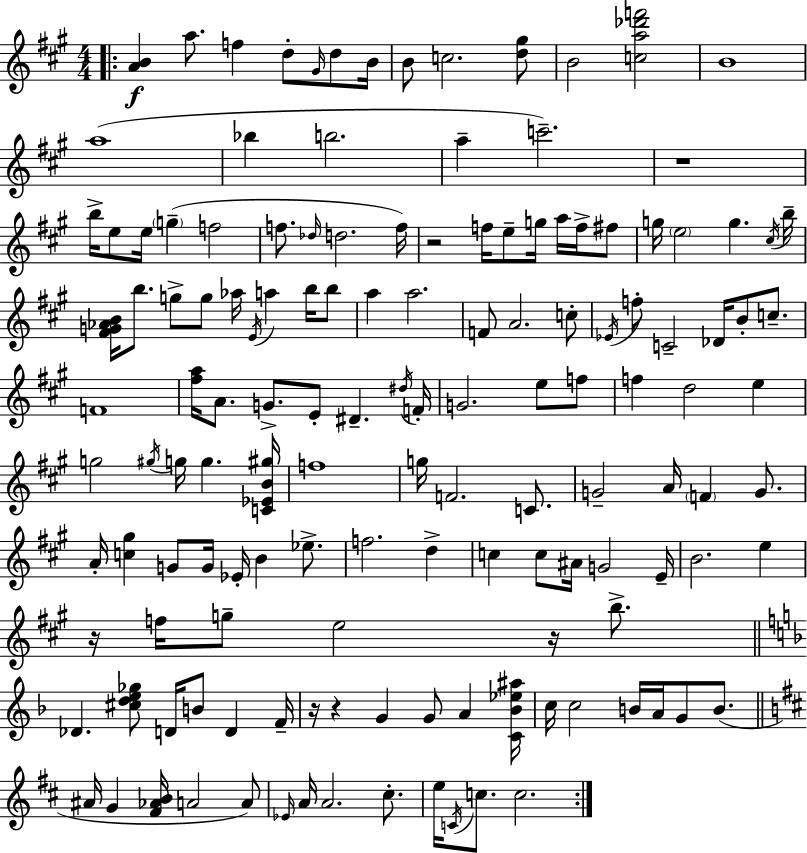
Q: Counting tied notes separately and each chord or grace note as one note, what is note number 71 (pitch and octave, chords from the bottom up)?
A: D5